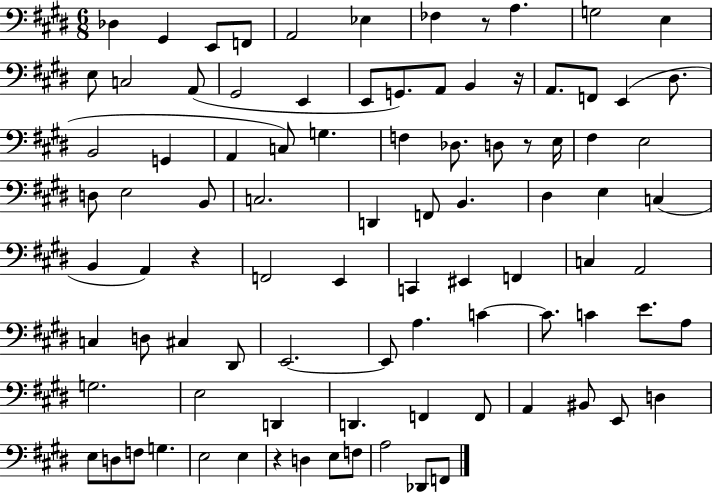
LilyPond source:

{
  \clef bass
  \numericTimeSignature
  \time 6/8
  \key e \major
  des4 gis,4 e,8 f,8 | a,2 ees4 | fes4 r8 a4. | g2 e4 | \break e8 c2 a,8( | gis,2 e,4 | e,8 g,8.) a,8 b,4 r16 | a,8. f,8 e,4( dis8. | \break b,2 g,4 | a,4 c8) g4. | f4 des8. d8 r8 e16 | fis4 e2 | \break d8 e2 b,8 | c2. | d,4 f,8 b,4. | dis4 e4 c4( | \break b,4 a,4) r4 | f,2 e,4 | c,4 eis,4 f,4 | c4 a,2 | \break c4 d8 cis4 dis,8 | e,2.~ | e,8 a4. c'4~ | c'8. c'4 e'8. a8 | \break g2. | e2 d,4 | d,4. f,4 f,8 | a,4 bis,8 e,8 d4 | \break e8 d8 f8 g4. | e2 e4 | r4 d4 e8 f8 | a2 des,8 f,8 | \break \bar "|."
}